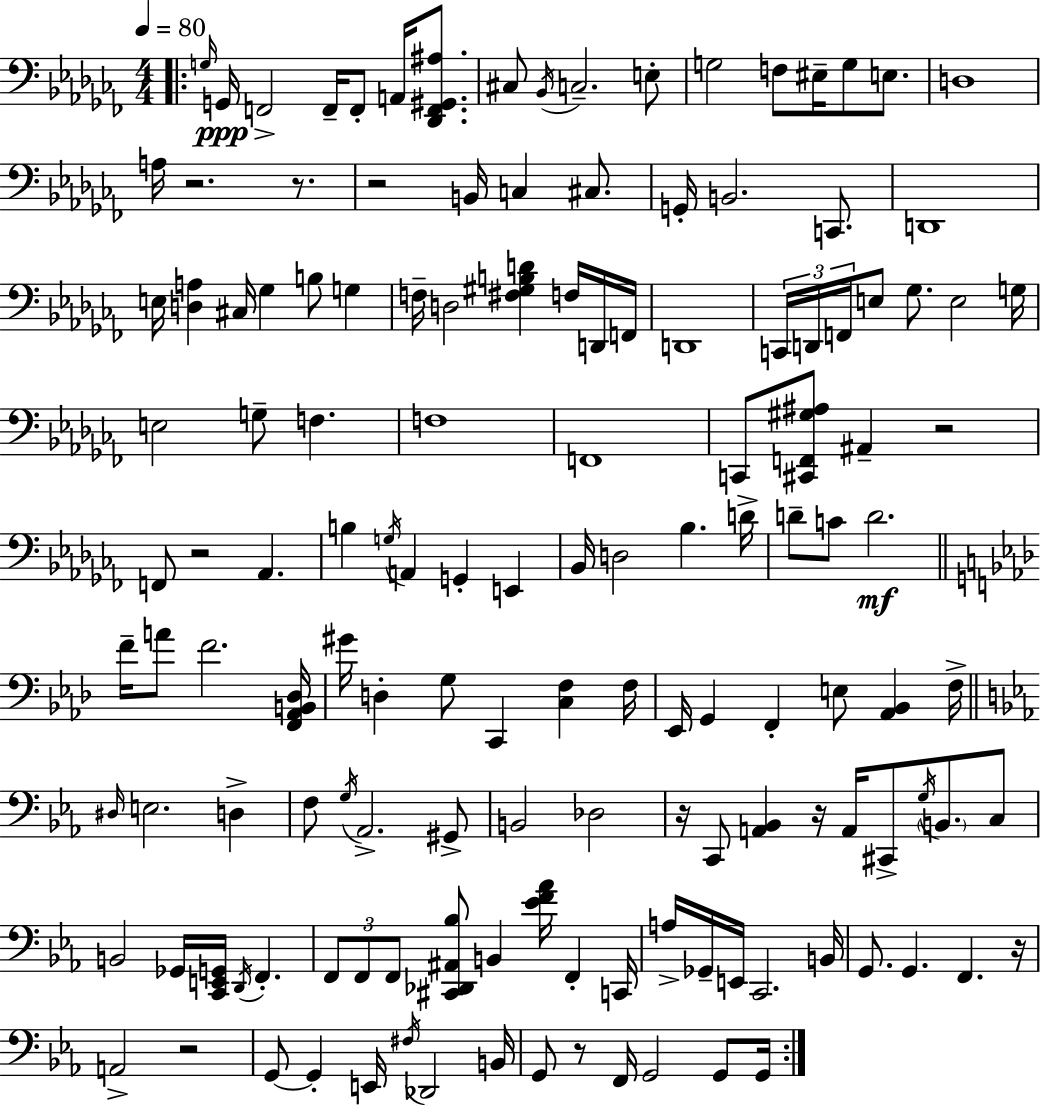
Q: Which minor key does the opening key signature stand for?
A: Ab minor